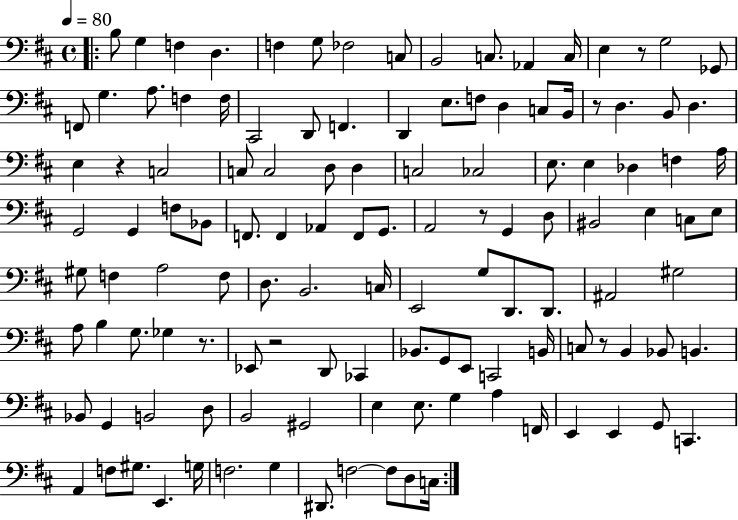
B3/e G3/q F3/q D3/q. F3/q G3/e Fb3/h C3/e B2/h C3/e. Ab2/q C3/s E3/q R/e G3/h Gb2/e F2/e G3/q. A3/e. F3/q F3/s C#2/h D2/e F2/q. D2/q E3/e. F3/e D3/q C3/e B2/s R/e D3/q. B2/e D3/q. E3/q R/q C3/h C3/e C3/h D3/e D3/q C3/h Cb3/h E3/e. E3/q Db3/q F3/q A3/s G2/h G2/q F3/e Bb2/e F2/e. F2/q Ab2/q F2/e G2/e. A2/h R/e G2/q D3/e B#2/h E3/q C3/e E3/e G#3/e F3/q A3/h F3/e D3/e. B2/h. C3/s E2/h G3/e D2/e. D2/e. A#2/h G#3/h A3/e B3/q G3/e. Gb3/q R/e. Eb2/e R/h D2/e Cb2/q Bb2/e. G2/e E2/e C2/h B2/s C3/e R/e B2/q Bb2/e B2/q. Bb2/e G2/q B2/h D3/e B2/h G#2/h E3/q E3/e. G3/q A3/q F2/s E2/q E2/q G2/e C2/q. A2/q F3/e G#3/e. E2/q. G3/s F3/h. G3/q D#2/e. F3/h F3/e D3/e C3/s